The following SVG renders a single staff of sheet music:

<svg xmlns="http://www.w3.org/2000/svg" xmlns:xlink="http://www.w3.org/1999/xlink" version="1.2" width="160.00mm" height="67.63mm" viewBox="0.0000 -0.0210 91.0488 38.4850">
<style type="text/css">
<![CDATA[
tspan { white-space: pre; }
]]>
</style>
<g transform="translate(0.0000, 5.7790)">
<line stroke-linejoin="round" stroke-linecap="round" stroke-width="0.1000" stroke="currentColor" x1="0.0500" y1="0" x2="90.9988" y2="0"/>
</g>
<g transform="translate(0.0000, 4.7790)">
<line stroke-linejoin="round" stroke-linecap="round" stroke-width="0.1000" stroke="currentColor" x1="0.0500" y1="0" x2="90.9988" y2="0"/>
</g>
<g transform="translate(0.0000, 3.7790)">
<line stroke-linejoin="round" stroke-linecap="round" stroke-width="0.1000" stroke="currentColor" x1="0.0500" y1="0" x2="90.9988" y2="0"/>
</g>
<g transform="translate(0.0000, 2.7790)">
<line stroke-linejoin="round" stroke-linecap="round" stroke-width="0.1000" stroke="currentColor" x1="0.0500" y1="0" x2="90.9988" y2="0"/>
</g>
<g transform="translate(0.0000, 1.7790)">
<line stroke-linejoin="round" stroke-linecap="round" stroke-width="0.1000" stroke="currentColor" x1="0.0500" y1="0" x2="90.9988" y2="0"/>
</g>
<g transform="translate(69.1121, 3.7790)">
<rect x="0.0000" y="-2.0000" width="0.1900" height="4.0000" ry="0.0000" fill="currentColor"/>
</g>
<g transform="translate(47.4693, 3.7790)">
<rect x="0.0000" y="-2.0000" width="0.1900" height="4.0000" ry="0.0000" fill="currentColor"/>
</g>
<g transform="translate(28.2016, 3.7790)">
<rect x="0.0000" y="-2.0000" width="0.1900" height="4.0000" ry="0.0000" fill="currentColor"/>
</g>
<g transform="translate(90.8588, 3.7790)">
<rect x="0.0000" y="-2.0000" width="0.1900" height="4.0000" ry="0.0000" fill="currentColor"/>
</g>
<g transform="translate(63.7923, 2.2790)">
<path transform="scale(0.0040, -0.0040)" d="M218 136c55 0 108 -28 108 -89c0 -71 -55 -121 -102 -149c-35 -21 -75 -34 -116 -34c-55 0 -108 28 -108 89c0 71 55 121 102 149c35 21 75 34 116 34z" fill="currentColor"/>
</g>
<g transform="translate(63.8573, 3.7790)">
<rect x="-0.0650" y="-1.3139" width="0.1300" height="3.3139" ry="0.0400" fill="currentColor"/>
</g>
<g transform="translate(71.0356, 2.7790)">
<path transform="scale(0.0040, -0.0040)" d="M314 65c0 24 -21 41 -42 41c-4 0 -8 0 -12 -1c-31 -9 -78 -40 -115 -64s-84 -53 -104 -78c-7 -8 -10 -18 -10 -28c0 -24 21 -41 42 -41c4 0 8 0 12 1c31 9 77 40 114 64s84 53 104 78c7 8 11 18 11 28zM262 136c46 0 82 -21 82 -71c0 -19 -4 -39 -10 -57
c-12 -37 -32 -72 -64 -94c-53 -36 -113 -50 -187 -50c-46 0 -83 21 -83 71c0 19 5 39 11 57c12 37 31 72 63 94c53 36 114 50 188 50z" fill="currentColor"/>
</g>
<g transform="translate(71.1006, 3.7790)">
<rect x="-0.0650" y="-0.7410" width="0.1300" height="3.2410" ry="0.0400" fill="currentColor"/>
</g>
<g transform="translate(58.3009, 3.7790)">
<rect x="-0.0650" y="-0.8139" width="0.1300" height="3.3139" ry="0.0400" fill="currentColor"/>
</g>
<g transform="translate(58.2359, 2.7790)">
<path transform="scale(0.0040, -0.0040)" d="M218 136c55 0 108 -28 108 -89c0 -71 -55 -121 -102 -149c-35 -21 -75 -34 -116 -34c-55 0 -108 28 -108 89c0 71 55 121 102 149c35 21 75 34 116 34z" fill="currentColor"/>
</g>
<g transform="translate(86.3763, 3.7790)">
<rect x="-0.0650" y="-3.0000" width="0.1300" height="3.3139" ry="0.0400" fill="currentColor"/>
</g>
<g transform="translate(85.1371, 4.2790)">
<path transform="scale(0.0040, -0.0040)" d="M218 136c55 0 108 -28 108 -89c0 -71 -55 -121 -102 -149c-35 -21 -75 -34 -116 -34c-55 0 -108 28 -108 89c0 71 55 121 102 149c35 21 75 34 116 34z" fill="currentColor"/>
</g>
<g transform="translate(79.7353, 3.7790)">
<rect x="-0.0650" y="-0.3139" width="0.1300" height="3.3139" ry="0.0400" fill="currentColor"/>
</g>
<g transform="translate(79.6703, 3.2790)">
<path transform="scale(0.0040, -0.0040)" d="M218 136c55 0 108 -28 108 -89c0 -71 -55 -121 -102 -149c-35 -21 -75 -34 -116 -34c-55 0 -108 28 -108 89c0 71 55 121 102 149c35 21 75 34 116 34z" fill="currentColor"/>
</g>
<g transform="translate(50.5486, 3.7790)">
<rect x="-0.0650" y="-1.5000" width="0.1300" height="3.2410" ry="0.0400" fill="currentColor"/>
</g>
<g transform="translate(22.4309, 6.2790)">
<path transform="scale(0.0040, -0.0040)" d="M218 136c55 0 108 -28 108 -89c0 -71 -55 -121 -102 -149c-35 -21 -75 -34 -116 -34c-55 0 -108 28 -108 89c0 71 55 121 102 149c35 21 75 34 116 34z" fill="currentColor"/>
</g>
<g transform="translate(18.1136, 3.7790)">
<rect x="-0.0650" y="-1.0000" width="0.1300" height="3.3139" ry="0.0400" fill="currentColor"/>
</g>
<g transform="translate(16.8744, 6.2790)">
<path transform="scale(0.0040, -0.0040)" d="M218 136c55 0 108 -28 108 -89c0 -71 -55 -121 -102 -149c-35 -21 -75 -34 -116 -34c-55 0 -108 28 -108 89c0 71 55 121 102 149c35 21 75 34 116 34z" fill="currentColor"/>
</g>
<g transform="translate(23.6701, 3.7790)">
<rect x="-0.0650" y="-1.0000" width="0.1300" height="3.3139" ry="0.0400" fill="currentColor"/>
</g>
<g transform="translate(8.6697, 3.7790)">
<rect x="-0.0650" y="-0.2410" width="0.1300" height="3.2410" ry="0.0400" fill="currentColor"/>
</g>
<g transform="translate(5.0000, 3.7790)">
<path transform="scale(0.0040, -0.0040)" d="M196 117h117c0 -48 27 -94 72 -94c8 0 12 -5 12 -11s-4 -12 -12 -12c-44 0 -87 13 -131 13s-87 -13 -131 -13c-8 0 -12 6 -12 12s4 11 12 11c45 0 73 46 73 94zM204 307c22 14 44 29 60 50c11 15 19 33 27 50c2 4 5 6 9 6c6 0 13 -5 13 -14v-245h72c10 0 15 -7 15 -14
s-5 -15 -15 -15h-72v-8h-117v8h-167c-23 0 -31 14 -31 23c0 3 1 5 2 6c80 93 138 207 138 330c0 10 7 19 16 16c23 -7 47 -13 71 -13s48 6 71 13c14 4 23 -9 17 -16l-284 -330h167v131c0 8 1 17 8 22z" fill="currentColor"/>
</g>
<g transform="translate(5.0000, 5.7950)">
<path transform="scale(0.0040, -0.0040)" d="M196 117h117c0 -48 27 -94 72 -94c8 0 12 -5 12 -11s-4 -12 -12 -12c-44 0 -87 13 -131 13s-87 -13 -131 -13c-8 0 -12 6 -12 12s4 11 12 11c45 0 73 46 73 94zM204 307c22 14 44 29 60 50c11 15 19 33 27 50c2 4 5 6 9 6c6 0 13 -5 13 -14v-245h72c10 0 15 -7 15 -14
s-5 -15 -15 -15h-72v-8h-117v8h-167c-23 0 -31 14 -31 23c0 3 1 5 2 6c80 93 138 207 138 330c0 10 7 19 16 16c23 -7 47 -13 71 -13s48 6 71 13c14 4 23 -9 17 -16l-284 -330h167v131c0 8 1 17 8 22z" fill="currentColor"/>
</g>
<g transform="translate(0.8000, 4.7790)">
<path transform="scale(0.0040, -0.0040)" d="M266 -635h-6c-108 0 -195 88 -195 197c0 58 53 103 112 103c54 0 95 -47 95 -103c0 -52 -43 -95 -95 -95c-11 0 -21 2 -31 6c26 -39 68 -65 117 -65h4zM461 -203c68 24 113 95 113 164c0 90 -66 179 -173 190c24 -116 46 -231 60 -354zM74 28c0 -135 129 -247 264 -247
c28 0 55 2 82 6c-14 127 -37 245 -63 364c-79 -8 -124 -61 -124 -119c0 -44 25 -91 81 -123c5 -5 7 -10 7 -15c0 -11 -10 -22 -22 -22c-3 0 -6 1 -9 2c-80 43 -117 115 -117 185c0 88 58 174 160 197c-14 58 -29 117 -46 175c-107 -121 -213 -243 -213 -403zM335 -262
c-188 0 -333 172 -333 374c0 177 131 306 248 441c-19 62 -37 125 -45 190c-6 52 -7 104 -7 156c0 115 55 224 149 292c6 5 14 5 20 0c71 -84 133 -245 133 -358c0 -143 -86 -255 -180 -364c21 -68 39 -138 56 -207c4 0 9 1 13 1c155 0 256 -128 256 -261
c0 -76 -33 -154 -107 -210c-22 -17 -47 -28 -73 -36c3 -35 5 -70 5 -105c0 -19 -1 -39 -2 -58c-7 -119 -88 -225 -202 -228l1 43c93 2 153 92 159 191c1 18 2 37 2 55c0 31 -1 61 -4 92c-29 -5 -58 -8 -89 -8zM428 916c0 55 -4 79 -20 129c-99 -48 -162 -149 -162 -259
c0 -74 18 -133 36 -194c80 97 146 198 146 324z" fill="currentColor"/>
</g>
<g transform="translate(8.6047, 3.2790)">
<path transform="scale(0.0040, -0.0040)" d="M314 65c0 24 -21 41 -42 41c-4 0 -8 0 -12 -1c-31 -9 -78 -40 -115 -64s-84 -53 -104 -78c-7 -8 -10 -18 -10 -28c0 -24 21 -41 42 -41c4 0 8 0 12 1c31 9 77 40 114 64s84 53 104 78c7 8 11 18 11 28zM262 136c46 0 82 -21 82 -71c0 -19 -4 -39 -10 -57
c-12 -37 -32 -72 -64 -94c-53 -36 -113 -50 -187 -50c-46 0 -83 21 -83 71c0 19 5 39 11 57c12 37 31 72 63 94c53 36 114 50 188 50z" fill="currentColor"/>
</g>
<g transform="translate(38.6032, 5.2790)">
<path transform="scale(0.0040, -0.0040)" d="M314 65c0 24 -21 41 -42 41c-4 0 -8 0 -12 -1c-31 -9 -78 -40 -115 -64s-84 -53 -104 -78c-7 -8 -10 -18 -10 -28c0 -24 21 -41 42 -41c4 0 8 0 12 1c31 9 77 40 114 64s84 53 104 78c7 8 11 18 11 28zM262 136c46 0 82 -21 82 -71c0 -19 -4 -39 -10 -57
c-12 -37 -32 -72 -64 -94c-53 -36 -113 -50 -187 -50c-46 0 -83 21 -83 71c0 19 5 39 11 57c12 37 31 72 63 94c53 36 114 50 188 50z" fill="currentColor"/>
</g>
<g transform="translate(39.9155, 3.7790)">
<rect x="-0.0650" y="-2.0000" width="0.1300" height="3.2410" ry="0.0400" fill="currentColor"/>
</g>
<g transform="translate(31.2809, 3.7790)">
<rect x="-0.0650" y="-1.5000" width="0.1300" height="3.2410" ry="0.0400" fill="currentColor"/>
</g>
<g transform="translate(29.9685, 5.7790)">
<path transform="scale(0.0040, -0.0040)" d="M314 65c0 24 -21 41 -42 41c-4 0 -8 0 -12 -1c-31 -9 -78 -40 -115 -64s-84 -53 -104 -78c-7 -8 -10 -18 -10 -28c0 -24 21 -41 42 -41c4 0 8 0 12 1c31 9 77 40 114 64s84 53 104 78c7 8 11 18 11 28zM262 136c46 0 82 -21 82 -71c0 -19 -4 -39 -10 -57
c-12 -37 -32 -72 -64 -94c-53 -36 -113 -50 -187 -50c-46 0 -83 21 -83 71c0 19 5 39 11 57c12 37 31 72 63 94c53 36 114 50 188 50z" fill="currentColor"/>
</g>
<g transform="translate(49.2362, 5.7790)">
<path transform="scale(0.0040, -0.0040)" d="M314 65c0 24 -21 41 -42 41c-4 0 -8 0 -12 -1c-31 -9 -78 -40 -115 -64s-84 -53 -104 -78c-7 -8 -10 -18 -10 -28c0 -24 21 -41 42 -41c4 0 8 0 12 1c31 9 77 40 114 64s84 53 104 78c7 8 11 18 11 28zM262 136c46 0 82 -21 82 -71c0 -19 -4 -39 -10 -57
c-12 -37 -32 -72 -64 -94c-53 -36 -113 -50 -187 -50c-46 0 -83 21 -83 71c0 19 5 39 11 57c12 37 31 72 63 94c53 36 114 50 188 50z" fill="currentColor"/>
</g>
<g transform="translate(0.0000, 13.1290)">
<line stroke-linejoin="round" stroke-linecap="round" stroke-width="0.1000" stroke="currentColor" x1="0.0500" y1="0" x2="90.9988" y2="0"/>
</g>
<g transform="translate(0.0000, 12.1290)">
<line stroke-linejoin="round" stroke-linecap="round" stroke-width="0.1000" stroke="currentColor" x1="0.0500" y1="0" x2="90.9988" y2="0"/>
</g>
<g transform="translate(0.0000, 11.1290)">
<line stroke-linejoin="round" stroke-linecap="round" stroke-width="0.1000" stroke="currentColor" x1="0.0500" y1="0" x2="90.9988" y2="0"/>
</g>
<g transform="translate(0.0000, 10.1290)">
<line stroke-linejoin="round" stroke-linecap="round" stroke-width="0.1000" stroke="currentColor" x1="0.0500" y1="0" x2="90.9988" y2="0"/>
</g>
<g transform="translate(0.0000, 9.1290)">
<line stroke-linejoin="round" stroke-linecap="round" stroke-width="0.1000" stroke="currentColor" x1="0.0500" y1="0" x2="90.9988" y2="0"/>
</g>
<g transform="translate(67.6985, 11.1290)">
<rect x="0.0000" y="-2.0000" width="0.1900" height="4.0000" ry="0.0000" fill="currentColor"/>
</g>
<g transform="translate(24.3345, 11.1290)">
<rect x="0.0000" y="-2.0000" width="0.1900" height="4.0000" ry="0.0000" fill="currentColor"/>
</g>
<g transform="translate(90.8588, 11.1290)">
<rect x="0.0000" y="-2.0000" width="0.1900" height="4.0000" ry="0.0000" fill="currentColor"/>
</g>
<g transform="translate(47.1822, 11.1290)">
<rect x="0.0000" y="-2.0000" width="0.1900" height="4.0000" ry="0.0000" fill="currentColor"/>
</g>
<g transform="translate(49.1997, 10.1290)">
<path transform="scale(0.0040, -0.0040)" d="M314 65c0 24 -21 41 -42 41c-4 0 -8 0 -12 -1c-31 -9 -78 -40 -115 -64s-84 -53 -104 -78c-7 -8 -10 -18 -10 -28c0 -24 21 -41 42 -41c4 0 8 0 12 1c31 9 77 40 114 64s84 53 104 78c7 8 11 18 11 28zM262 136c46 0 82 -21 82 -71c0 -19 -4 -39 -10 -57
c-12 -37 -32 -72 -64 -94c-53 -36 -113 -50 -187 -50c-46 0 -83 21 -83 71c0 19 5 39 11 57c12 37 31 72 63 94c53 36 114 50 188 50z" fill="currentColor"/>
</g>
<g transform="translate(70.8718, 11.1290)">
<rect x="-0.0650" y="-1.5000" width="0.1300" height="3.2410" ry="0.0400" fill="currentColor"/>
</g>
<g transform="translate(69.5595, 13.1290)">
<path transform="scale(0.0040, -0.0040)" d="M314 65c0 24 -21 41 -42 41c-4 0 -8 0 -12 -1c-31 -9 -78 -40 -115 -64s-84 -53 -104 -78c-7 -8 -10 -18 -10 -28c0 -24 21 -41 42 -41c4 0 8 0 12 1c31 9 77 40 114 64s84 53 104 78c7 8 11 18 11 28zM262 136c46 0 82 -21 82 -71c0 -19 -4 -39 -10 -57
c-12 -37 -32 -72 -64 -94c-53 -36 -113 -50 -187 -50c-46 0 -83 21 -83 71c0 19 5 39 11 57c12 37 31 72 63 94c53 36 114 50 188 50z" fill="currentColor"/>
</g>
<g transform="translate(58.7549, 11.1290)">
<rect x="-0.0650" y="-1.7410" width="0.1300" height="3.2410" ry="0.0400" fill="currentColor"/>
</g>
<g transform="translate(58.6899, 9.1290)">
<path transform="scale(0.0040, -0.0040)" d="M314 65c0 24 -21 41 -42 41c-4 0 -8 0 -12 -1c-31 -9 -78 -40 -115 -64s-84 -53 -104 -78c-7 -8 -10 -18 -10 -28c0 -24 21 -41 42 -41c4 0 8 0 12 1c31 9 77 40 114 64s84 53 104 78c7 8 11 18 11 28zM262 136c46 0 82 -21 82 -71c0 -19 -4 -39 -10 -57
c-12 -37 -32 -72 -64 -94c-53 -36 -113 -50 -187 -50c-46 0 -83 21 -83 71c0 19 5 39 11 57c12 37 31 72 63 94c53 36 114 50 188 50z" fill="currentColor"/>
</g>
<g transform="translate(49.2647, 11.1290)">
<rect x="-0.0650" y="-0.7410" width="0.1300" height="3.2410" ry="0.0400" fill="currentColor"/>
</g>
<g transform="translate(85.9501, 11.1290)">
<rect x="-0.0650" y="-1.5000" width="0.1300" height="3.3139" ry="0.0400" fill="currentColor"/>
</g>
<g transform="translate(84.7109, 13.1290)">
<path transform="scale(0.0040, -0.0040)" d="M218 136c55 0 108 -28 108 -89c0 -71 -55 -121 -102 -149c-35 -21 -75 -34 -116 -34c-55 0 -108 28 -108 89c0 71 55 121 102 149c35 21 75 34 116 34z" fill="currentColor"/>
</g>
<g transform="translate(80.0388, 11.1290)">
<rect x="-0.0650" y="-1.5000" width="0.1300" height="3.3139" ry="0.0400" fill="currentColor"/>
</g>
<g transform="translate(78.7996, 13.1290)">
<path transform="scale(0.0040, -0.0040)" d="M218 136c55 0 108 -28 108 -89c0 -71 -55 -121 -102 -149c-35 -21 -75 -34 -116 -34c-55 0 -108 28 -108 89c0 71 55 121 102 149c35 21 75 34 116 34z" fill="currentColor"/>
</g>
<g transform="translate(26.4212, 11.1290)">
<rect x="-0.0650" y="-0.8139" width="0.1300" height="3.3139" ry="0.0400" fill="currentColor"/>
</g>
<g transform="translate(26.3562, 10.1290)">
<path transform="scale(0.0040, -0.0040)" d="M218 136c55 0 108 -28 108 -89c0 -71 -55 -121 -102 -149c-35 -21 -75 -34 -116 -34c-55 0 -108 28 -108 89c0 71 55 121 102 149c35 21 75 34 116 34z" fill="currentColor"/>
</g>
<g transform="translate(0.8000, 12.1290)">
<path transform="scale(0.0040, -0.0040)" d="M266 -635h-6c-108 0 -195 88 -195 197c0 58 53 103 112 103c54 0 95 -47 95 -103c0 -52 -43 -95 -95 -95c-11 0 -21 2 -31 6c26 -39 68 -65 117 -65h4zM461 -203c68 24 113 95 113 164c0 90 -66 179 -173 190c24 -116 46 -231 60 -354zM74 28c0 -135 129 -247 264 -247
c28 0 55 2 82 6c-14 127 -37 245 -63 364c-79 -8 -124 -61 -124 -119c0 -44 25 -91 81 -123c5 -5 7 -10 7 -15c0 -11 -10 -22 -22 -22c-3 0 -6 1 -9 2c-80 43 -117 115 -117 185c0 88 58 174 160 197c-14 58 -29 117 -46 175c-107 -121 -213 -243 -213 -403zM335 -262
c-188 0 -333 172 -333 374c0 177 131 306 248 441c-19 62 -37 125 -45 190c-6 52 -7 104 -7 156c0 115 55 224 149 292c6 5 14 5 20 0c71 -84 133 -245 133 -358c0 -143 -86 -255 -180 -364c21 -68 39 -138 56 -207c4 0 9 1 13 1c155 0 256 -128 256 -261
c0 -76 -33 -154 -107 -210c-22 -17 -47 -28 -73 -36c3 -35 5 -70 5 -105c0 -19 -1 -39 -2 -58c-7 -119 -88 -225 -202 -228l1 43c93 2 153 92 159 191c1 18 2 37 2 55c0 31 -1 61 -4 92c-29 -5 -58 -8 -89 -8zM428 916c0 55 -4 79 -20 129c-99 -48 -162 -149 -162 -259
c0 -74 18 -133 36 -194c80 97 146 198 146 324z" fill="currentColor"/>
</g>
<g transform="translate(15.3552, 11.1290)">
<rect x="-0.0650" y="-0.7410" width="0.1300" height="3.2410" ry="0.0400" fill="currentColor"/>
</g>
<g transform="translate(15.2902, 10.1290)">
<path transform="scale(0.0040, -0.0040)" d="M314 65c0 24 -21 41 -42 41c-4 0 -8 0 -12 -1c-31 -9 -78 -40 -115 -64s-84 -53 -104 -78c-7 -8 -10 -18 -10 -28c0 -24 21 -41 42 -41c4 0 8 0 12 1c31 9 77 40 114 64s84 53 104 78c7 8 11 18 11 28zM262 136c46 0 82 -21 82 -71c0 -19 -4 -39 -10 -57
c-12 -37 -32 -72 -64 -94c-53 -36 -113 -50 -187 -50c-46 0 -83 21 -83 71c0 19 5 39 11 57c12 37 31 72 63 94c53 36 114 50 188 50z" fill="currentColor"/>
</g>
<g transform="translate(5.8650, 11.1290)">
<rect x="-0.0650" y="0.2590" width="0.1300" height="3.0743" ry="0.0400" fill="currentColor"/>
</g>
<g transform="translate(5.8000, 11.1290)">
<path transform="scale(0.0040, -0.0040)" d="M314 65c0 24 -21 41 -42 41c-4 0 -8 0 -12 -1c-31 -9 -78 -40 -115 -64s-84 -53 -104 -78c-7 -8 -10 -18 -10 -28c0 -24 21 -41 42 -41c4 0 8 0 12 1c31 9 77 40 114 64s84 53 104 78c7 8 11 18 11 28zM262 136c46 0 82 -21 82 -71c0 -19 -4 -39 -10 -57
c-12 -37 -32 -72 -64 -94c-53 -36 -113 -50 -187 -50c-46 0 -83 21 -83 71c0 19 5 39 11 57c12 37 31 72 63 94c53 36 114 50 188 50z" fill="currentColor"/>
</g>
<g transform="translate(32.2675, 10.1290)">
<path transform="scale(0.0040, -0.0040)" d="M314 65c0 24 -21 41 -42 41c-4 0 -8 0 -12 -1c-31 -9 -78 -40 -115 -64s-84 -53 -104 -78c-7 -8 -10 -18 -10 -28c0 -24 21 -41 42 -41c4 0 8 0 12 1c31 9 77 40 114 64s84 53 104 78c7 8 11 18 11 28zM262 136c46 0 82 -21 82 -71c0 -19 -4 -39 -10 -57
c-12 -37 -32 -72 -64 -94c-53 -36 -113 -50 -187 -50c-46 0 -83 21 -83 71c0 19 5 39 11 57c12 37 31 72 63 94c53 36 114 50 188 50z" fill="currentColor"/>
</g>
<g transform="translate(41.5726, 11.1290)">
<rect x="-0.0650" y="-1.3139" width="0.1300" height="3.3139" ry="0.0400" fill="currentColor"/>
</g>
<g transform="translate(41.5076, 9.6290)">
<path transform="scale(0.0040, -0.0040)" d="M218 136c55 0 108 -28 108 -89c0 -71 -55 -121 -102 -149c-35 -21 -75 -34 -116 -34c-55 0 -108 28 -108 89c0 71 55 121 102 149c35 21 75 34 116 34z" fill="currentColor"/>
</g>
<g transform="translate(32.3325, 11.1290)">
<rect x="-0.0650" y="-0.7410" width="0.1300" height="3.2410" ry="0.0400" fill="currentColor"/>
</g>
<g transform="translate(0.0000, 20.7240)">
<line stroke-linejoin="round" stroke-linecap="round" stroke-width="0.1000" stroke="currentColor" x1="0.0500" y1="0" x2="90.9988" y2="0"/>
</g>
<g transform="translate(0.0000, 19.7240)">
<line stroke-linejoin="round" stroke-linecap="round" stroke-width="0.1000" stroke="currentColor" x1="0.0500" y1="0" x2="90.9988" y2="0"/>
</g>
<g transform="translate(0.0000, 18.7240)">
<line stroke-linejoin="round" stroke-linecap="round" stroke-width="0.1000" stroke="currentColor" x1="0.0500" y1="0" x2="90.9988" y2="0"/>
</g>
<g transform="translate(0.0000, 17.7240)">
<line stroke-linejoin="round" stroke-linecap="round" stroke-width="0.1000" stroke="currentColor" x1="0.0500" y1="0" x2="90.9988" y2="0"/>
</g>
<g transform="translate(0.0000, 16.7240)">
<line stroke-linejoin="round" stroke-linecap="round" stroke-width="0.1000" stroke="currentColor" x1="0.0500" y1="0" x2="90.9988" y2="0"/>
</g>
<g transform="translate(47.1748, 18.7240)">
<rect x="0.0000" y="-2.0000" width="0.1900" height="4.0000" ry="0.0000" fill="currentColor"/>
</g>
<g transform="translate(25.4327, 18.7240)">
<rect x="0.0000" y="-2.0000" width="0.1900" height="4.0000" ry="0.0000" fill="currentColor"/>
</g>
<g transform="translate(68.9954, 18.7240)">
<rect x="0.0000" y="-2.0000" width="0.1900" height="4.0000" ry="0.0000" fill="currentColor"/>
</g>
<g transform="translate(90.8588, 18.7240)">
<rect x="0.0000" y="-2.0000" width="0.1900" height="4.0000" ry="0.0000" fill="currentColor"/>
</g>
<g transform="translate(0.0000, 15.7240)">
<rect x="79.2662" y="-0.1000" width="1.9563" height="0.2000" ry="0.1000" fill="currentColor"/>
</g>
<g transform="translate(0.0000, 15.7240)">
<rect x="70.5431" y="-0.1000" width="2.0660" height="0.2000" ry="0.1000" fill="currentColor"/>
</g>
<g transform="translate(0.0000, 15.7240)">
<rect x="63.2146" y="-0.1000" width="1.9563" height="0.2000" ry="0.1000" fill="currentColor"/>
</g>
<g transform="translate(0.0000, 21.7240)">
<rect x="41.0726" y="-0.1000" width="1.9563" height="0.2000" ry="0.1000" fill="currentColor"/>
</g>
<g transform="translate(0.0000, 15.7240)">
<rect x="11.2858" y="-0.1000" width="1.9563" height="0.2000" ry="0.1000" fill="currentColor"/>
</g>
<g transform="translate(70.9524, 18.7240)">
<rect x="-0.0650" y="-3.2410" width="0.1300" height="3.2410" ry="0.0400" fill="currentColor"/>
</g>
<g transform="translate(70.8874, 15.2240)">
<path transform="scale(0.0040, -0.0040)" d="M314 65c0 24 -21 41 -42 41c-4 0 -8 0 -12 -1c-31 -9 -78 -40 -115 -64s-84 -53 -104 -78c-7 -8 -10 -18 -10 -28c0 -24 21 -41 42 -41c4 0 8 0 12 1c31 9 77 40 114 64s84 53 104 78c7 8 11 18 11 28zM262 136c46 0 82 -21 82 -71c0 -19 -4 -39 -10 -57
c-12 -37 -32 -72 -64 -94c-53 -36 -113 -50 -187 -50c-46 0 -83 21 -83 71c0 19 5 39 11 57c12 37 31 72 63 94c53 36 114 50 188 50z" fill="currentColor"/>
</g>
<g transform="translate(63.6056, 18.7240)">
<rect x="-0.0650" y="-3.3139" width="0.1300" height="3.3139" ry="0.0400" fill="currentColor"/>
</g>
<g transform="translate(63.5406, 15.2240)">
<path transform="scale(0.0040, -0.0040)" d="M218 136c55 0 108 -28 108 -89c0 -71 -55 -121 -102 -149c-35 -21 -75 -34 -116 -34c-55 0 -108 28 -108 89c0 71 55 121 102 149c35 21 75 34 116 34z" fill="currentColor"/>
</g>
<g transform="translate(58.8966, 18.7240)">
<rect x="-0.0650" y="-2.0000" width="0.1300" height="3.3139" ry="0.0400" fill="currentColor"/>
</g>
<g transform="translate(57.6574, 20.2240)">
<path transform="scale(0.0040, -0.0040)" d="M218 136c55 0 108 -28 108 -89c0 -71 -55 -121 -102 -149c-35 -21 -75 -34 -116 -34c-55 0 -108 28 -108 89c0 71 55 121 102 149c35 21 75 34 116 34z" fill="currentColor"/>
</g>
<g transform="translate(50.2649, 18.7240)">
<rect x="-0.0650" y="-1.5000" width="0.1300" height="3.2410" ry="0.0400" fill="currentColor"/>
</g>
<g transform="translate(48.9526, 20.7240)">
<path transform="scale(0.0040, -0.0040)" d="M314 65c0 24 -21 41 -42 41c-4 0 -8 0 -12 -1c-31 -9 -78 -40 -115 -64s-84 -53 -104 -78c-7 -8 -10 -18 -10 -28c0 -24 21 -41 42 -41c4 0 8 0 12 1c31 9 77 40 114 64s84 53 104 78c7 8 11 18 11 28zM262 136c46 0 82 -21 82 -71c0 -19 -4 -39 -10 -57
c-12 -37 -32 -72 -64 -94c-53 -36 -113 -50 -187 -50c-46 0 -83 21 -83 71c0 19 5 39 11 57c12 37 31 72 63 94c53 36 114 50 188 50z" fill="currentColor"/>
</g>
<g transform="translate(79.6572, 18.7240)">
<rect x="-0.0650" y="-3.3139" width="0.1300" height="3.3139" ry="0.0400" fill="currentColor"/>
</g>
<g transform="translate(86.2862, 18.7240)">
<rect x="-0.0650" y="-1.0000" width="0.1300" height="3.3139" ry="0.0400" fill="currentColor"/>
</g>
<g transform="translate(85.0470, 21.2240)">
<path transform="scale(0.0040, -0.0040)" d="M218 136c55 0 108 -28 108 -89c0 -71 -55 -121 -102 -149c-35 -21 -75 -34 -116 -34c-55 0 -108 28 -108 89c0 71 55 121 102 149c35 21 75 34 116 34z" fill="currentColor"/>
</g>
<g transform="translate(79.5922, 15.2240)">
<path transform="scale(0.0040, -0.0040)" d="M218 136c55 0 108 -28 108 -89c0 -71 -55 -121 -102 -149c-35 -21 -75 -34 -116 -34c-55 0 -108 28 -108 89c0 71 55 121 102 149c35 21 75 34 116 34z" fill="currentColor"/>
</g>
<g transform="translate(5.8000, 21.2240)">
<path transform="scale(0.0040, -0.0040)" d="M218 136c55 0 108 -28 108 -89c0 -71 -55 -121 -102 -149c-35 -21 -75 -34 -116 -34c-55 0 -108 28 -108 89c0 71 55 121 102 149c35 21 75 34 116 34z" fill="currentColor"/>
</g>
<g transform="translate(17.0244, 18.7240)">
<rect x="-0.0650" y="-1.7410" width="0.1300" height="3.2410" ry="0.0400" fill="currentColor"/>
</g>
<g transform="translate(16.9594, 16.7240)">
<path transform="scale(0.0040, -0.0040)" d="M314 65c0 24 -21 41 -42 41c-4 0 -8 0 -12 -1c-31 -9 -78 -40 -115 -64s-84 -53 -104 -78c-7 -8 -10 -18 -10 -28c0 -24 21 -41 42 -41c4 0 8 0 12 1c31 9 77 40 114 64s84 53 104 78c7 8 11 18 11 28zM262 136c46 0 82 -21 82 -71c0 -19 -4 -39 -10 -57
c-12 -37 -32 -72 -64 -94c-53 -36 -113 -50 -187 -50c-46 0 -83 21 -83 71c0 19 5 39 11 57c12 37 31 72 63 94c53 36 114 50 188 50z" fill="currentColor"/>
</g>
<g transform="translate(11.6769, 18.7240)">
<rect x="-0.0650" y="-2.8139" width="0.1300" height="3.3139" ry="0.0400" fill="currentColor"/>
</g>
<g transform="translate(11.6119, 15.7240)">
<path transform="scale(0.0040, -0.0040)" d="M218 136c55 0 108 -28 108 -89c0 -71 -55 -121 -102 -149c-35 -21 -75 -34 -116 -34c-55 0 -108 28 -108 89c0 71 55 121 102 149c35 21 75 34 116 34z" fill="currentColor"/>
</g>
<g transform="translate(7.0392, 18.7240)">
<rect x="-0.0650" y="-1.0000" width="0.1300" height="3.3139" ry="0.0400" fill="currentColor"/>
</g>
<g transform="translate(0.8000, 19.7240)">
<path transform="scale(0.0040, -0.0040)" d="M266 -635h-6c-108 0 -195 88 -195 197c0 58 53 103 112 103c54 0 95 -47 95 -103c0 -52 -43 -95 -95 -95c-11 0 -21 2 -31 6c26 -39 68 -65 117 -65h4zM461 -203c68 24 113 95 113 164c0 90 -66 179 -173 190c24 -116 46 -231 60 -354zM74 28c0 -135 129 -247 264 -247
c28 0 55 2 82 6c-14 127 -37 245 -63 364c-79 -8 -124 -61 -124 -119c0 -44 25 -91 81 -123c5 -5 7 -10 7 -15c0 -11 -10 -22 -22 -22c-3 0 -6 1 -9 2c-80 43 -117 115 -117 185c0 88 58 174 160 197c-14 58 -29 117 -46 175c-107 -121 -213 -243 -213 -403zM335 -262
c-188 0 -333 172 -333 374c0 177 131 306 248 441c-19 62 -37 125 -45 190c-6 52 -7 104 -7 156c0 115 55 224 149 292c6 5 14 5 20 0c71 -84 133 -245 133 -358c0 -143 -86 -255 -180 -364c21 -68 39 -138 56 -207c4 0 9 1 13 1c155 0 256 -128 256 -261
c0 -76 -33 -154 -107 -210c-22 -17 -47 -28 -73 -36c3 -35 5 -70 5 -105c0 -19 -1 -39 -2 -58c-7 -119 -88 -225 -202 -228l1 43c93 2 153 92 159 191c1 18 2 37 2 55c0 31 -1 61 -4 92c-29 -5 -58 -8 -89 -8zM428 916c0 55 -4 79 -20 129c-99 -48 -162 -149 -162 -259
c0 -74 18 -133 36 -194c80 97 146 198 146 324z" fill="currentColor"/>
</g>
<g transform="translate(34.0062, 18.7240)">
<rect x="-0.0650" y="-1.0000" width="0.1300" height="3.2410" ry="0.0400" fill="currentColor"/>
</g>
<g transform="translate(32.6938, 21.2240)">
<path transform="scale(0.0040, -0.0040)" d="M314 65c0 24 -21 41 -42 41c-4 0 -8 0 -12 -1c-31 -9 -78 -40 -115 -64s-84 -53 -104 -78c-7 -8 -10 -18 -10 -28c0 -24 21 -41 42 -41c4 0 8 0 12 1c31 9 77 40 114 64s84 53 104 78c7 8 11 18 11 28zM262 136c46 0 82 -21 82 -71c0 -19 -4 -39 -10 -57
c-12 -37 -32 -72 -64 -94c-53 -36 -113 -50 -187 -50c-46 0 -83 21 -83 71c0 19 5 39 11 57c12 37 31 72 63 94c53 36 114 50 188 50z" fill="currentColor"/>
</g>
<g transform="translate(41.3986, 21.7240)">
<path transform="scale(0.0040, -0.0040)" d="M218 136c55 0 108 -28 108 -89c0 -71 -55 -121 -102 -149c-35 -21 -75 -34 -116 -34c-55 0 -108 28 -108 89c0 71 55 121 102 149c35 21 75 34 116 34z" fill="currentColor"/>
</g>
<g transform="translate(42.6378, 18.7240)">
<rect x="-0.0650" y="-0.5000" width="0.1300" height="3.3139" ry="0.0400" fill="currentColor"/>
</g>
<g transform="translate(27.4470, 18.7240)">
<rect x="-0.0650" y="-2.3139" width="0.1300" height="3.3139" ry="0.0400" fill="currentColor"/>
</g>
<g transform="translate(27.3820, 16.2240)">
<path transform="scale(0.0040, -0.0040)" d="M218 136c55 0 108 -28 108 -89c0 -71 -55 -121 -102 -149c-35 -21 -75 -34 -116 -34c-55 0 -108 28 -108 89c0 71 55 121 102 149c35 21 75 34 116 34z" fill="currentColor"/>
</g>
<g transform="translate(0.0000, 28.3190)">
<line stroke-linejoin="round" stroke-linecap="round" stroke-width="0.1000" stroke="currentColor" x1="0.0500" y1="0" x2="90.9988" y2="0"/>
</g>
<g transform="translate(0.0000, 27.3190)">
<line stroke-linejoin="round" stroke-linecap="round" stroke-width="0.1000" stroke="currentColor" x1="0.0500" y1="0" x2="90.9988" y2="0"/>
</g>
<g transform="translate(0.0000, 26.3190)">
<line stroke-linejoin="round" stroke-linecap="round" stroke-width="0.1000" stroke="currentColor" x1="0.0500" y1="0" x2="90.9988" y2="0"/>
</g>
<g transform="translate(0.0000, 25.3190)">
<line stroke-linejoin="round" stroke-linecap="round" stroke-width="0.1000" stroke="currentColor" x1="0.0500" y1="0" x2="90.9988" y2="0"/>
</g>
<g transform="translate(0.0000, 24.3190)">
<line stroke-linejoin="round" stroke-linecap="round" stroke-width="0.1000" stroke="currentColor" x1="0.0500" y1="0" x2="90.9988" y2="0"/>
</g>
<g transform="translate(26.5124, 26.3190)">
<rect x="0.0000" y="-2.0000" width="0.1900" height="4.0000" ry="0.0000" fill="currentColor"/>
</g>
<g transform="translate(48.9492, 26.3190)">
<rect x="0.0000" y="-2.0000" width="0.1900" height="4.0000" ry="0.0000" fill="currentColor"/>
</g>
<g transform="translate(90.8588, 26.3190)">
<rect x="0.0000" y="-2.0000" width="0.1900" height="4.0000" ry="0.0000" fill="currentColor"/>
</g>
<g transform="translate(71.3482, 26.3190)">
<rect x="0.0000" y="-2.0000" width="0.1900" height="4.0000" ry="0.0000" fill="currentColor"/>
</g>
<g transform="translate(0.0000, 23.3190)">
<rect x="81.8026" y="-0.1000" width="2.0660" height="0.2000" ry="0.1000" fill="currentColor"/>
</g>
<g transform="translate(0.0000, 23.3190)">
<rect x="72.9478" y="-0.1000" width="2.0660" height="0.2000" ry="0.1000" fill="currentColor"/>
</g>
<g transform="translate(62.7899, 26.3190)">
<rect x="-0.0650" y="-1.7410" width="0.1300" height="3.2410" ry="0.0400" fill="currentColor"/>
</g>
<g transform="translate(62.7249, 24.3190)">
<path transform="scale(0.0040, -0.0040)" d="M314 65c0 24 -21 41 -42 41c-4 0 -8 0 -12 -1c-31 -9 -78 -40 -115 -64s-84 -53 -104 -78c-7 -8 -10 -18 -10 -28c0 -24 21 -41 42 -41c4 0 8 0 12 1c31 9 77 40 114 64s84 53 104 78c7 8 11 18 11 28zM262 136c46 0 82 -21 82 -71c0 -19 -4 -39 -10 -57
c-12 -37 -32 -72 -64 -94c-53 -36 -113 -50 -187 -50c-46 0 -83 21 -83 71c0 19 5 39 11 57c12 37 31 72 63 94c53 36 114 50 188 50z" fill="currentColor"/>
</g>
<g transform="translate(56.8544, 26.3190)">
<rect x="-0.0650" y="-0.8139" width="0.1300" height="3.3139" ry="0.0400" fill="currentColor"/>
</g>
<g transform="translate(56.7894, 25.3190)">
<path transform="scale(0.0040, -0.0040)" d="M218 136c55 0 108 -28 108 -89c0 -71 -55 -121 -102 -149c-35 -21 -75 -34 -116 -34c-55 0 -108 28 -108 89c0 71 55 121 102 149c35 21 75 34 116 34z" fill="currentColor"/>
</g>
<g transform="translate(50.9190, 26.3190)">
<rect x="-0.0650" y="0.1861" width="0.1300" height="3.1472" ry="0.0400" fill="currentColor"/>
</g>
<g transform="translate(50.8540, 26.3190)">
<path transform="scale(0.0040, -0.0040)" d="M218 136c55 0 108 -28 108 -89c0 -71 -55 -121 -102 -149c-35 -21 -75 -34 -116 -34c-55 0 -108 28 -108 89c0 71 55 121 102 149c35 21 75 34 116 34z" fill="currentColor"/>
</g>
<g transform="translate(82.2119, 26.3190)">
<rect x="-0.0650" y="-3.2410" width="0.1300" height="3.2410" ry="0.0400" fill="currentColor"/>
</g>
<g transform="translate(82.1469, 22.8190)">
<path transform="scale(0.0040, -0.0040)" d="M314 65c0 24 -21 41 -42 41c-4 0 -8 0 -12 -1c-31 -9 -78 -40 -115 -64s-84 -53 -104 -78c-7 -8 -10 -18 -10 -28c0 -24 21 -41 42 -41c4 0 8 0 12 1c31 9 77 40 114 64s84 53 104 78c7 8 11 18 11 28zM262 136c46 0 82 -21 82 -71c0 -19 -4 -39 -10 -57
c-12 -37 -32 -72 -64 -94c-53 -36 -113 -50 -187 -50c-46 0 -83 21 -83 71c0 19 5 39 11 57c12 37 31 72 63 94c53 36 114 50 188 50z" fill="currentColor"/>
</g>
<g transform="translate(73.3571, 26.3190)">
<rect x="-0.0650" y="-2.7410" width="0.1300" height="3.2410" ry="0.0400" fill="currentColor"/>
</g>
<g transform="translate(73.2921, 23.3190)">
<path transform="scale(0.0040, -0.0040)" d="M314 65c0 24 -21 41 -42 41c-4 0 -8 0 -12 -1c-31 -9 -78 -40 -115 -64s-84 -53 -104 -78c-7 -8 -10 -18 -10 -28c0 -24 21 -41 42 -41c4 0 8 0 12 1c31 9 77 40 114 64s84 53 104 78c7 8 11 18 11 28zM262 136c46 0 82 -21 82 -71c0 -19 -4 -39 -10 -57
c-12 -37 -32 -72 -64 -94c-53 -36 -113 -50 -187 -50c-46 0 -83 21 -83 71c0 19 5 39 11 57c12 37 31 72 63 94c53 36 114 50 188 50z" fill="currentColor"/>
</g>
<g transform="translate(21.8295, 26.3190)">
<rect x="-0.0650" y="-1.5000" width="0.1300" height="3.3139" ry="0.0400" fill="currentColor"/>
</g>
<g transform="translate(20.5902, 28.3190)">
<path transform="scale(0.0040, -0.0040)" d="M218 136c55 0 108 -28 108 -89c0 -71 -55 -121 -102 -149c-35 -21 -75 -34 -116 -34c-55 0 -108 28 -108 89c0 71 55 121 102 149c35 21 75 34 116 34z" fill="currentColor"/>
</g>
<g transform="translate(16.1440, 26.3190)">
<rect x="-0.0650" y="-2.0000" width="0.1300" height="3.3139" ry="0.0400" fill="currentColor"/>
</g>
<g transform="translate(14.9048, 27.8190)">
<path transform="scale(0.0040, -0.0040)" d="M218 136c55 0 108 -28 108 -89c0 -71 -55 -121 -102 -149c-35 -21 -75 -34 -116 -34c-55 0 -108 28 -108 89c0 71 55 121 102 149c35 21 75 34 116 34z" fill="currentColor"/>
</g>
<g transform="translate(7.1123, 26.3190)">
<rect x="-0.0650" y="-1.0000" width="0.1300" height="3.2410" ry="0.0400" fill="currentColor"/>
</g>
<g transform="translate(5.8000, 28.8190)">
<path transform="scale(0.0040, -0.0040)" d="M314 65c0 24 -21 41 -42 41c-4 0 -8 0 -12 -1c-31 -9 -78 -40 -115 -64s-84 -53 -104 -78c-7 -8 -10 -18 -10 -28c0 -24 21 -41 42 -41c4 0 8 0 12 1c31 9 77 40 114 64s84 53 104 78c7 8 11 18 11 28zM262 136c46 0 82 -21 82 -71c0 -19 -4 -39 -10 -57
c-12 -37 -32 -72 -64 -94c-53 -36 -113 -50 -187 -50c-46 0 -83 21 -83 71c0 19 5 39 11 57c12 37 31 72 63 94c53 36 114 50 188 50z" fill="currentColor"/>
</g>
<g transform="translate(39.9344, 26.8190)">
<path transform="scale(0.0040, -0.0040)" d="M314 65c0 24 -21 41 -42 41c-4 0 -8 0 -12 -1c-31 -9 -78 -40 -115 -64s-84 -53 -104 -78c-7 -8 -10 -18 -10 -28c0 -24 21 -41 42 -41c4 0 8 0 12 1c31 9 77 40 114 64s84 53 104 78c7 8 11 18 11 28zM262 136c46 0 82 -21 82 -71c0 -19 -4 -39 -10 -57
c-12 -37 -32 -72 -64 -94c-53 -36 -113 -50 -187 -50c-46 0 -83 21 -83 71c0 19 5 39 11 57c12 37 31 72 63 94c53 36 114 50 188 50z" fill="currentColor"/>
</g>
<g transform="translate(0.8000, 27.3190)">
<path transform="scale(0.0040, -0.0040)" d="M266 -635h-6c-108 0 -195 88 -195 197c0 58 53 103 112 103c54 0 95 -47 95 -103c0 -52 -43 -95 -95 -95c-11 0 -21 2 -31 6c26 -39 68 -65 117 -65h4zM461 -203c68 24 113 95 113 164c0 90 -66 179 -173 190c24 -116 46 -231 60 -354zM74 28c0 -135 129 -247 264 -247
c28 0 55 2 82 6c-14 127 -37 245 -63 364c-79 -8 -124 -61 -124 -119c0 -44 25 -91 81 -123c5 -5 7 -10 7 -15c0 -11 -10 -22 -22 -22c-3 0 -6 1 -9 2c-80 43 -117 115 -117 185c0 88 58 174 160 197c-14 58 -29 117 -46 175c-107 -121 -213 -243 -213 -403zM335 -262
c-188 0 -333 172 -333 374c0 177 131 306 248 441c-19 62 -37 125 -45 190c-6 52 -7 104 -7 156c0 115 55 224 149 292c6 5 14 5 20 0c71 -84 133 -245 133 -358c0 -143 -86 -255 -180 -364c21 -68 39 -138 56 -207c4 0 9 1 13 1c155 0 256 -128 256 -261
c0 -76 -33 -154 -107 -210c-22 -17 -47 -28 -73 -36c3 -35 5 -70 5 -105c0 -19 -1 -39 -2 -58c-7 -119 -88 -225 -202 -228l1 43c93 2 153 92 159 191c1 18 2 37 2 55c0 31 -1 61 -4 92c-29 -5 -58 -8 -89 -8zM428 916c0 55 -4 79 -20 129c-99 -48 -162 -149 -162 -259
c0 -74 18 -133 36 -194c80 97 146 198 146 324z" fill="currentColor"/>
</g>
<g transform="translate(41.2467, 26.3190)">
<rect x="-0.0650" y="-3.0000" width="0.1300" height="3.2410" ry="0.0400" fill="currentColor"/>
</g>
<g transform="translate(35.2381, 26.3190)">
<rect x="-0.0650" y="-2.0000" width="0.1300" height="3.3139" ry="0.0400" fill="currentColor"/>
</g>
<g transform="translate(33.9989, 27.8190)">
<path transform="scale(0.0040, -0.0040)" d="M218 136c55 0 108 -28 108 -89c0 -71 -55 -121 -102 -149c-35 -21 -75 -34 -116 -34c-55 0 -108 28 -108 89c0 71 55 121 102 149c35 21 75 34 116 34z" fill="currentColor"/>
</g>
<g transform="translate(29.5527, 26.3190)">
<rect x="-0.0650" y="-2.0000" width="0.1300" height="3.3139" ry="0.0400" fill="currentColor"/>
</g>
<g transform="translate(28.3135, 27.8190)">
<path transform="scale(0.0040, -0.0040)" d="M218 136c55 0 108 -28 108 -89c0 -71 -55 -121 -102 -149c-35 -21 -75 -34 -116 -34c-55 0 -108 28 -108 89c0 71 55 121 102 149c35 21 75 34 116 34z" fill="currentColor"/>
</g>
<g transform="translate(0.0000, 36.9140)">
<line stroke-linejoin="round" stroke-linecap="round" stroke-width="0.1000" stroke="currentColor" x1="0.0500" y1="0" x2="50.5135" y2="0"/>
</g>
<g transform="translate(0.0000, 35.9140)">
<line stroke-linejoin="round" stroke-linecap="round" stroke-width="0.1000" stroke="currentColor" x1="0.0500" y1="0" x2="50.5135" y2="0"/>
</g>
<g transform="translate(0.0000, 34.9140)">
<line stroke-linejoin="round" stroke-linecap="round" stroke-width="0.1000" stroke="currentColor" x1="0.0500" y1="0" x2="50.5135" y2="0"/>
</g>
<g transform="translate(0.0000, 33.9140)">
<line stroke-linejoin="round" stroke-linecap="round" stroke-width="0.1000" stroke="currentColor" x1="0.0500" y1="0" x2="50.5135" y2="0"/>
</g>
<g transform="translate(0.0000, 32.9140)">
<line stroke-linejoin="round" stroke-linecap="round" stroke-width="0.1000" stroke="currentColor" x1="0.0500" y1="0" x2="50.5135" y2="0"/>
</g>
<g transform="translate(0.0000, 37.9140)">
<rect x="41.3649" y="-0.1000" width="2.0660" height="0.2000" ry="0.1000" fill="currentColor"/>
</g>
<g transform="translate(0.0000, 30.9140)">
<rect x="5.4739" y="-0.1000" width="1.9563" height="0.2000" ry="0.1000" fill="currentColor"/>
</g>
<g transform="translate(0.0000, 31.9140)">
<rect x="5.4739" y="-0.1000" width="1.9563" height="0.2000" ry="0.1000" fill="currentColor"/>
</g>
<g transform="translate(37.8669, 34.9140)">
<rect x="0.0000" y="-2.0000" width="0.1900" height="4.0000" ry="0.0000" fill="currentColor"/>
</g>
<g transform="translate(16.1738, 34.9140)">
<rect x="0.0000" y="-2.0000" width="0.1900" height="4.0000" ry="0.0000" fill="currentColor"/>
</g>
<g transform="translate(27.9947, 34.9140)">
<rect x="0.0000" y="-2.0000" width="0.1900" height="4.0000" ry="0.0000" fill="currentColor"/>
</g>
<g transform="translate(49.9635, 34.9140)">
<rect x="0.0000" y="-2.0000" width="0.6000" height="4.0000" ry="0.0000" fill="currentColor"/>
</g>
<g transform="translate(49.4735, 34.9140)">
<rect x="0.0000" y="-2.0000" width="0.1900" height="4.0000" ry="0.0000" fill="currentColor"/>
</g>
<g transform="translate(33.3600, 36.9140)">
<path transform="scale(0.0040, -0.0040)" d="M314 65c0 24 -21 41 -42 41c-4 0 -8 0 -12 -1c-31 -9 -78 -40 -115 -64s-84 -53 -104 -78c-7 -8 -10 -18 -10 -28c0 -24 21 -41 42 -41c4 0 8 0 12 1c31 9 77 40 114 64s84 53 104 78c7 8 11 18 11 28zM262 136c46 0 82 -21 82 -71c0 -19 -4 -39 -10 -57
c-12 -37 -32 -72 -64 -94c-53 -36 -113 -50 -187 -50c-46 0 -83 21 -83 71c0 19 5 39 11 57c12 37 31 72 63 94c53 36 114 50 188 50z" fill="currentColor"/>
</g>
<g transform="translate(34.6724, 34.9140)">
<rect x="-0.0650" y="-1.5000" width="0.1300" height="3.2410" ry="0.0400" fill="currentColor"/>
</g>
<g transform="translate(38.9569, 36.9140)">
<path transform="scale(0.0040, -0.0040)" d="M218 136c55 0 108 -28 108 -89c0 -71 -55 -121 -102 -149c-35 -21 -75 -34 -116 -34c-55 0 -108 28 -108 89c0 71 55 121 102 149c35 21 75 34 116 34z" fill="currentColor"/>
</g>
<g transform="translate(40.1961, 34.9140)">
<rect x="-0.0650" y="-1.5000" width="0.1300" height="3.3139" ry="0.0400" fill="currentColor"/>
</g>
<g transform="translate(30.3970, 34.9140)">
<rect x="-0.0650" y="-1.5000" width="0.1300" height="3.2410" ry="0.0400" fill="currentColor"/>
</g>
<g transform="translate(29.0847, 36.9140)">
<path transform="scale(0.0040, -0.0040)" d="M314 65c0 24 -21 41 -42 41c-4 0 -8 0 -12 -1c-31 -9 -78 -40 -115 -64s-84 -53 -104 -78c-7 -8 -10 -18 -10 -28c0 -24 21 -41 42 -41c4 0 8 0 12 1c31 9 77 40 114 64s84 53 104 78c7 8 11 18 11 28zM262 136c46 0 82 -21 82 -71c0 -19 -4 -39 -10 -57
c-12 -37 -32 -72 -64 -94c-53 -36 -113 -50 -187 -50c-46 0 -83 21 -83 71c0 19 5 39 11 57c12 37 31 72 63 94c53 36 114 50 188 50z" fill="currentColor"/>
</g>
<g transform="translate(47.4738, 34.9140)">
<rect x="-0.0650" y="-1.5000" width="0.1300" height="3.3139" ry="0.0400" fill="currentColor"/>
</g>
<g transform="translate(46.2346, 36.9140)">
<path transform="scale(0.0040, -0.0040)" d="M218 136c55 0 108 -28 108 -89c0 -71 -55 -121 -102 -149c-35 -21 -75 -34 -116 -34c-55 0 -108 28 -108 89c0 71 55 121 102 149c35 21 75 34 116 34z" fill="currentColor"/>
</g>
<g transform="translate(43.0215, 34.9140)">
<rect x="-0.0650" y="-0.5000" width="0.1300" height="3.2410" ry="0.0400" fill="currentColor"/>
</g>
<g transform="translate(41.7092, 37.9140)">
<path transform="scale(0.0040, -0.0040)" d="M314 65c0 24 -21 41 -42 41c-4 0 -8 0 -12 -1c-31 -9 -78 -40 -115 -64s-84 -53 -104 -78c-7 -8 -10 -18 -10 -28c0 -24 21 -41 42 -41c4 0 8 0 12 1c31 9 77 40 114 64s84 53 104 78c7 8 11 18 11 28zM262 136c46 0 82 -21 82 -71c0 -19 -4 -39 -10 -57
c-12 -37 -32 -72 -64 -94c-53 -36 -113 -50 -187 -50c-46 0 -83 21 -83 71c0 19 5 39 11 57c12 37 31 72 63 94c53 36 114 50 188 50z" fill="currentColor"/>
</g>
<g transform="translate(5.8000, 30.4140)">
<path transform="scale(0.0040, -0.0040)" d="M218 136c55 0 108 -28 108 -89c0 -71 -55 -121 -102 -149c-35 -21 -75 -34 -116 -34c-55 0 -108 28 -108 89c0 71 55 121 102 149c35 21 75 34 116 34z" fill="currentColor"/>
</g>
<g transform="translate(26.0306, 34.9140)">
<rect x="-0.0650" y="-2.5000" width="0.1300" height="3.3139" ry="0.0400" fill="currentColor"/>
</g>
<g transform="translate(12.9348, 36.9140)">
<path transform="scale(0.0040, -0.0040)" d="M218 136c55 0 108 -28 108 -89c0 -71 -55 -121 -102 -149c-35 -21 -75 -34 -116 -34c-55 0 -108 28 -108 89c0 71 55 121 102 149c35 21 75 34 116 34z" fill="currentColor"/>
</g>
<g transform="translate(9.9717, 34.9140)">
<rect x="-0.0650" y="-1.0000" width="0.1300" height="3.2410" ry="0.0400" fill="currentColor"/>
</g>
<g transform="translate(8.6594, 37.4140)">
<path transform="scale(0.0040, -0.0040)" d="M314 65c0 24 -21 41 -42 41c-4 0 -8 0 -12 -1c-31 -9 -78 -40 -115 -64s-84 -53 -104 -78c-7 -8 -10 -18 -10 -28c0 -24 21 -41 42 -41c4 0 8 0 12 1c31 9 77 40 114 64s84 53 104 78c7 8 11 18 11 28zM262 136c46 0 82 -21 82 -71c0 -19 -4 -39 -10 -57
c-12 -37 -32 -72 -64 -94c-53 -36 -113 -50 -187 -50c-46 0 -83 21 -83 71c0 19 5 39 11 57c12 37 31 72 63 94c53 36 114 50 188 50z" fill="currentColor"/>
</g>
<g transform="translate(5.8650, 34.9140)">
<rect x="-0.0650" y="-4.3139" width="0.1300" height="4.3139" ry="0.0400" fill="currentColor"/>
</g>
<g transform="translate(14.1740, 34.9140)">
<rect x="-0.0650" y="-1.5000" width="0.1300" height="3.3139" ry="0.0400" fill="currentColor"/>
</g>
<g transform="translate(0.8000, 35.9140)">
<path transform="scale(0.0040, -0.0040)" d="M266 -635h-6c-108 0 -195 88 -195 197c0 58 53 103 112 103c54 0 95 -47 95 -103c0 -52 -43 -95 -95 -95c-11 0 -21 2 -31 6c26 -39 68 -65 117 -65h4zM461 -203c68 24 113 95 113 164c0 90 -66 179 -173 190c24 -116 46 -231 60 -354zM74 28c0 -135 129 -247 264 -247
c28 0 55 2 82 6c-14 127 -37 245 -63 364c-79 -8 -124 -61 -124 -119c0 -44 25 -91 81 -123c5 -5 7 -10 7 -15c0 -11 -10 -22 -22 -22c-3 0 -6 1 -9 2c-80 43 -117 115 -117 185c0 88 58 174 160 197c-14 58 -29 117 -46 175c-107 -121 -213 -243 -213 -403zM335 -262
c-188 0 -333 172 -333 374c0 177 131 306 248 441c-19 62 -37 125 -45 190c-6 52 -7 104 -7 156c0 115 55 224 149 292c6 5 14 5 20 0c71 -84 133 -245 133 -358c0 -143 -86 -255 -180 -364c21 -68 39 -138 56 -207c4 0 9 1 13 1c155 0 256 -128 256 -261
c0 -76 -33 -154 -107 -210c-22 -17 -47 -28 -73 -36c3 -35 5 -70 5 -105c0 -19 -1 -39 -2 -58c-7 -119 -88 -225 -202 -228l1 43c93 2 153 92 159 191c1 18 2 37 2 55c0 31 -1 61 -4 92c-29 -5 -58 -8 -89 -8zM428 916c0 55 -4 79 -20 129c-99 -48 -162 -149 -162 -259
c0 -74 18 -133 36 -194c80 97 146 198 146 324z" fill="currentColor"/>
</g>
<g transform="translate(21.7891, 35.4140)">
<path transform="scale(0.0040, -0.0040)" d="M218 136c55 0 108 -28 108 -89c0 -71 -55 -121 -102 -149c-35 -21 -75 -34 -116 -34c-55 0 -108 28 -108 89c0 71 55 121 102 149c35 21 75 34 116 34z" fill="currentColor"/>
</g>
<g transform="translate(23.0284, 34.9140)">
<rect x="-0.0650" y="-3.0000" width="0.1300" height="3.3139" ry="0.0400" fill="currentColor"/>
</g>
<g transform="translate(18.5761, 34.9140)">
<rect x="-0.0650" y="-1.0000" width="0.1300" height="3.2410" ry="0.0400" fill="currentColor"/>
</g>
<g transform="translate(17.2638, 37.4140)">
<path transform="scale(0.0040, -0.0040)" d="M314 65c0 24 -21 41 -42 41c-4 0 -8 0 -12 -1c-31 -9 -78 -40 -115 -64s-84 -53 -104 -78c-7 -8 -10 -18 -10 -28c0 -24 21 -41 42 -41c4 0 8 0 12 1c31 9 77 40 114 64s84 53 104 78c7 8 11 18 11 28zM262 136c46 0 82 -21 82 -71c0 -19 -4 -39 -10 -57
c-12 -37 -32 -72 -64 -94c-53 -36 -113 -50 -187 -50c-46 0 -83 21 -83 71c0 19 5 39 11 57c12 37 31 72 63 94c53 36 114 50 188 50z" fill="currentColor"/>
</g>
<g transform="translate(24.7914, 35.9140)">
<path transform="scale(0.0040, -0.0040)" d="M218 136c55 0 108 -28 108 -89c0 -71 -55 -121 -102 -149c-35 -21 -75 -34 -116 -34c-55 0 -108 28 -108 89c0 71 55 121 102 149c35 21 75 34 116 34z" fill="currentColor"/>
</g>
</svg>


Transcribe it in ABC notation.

X:1
T:
M:4/4
L:1/8
K:C
c4 D2 D2 | E4 F4 | E4 d2 e2 | d4 c2 A2 |
B4 d4 | d2 d4 e2 | d4 f4 | E4 E2 E2 |
D2 a2 f4 | g2 D4 C2 | E4 F2 b2 | b4 b2 D2 |
D4 F2 E2 | F2 F2 A4 | B2 d2 f4 | a4 b4 |
d'2 D4 E2 | D4 A2 G2 | E4 E4 | E2 C4 E2 |]